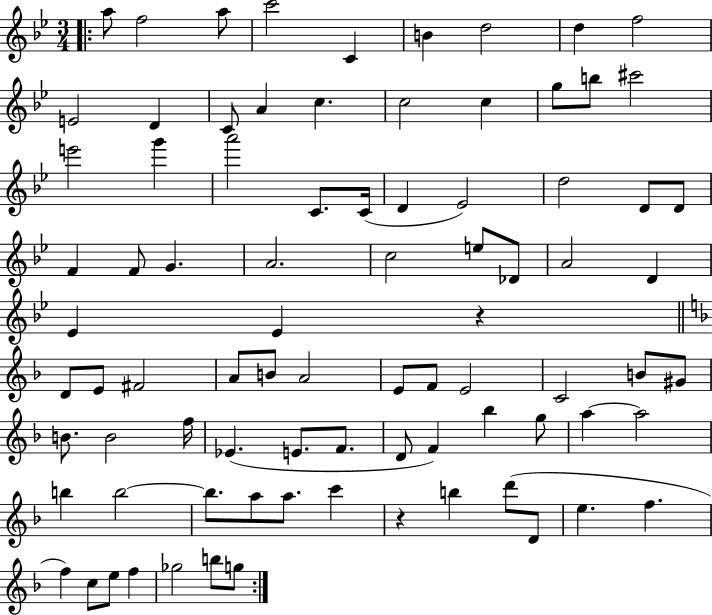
A5/e F5/h A5/e C6/h C4/q B4/q D5/h D5/q F5/h E4/h D4/q C4/e A4/q C5/q. C5/h C5/q G5/e B5/e C#6/h E6/h G6/q A6/h C4/e. C4/s D4/q Eb4/h D5/h D4/e D4/e F4/q F4/e G4/q. A4/h. C5/h E5/e Db4/e A4/h D4/q Eb4/q Eb4/q R/q D4/e E4/e F#4/h A4/e B4/e A4/h E4/e F4/e E4/h C4/h B4/e G#4/e B4/e. B4/h F5/s Eb4/q. E4/e. F4/e. D4/e F4/q Bb5/q G5/e A5/q A5/h B5/q B5/h B5/e. A5/e A5/e. C6/q R/q B5/q D6/e D4/e E5/q. F5/q. F5/q C5/e E5/e F5/q Gb5/h B5/e G5/e